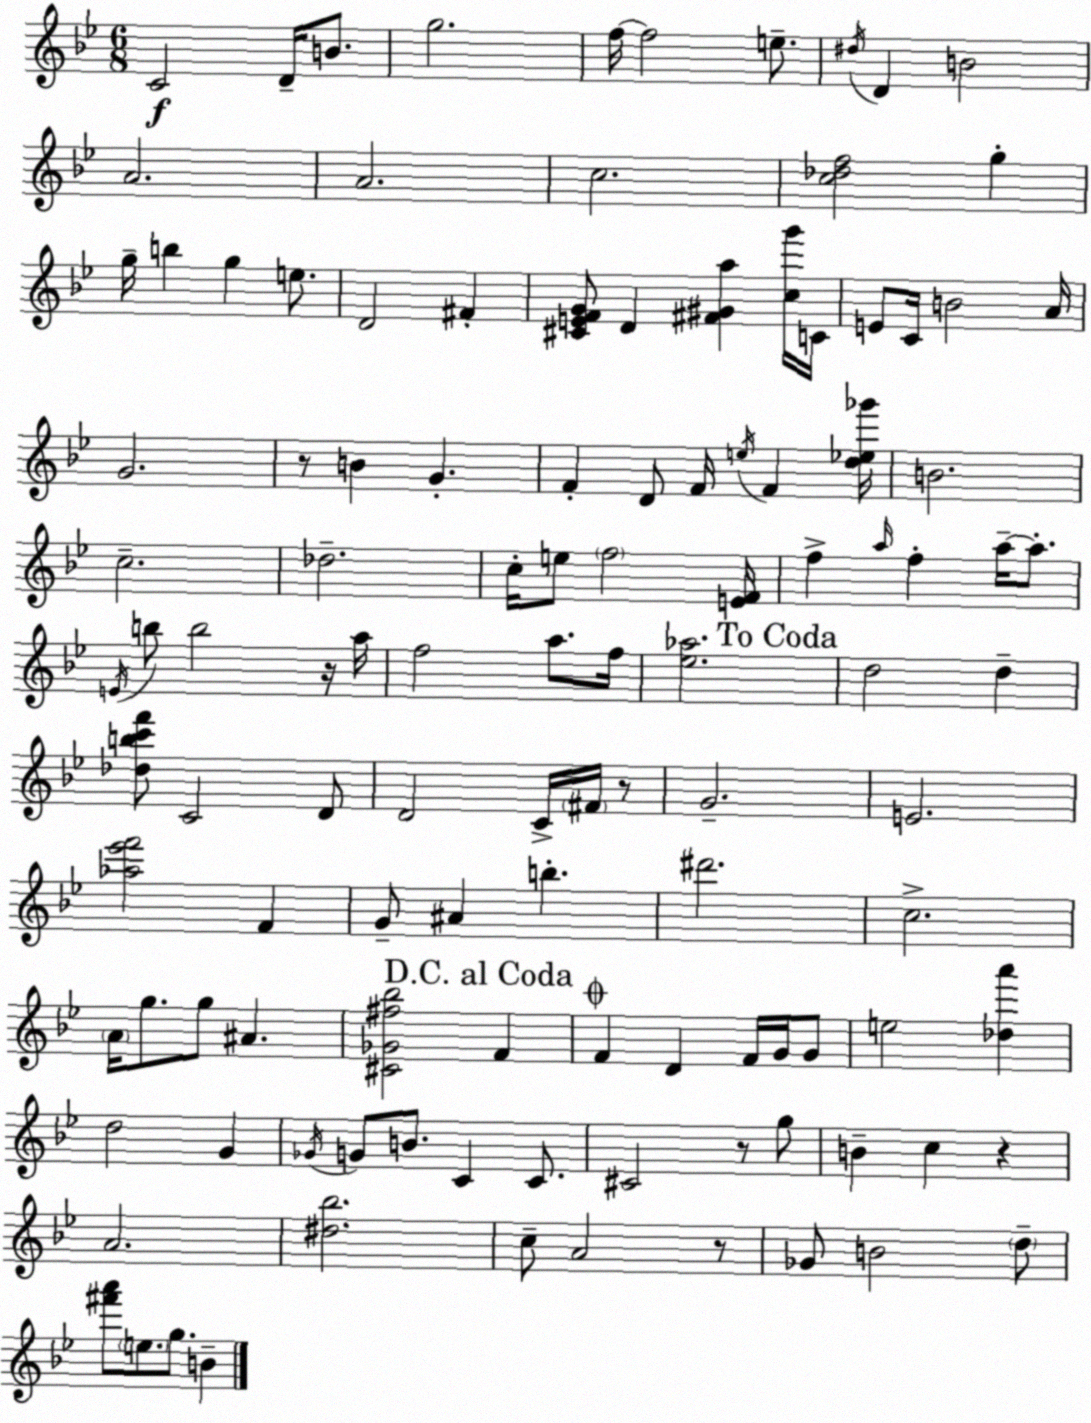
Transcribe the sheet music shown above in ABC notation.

X:1
T:
M:6/8
L:1/8
K:Bb
!f!C4 !tenuto!D/2 =B3/2 | g6 | f/2- f4 !tenuto!=e3/2 | {/^d/2} =D2 =B4 |
A6 | A6 | c6 | [c_df]4 .g2 |
!tenuto!g/2 =b2 g2 =e3/2 | D4 .^F2 | [^C=EFG] D2 [^F^Ga]2 [=c=g']/2 =C/2 | =E C/2 =B4 A/2 |
G6 | z =B2 .G3 | .F2 D F/2 {/=e/2} F2 [d_e_g']/2 | =B6 |
!tenuto!c6 | !tenuto!_d6 | .c/2 =e f4 [=EF]/2 | !accent!f2 {a/2} .f2 !tenuto!a/2- .a3/2 |
{/=E/2} =b =b4 z/2 a/2 | f4 a3/2 f/2 | [e_a]6 "^To Coda"| d4 !tenuto!d2 |
[_d=bc'f'] C4 =D | D4 !accent!C/2 ^F/2 z | !tenuto!G6 | =E6 |
[_ae'f']4 F2 | !tenuto!G ^A2 .=b3 | ^d'6 | !accent!c6 |
A/2 g3/2 g ^A3 | [^C_G^fb]4 =F2 "^D.C. al Coda"| !coda!F2 D2 F/2 G/2 G | =e4 [_da']2 |
d4 G2 | {/_G/2} =G =B3/2 C2 C3/2 | ^C4 z g | !tenuto!=B2 c2 z2 |
A6 | [^db]6 | !tenuto!c A4 z | _G =B4 !tenuto!d |
[^f'a'] =e3/2 g3/2 !tenuto!=B2 |]